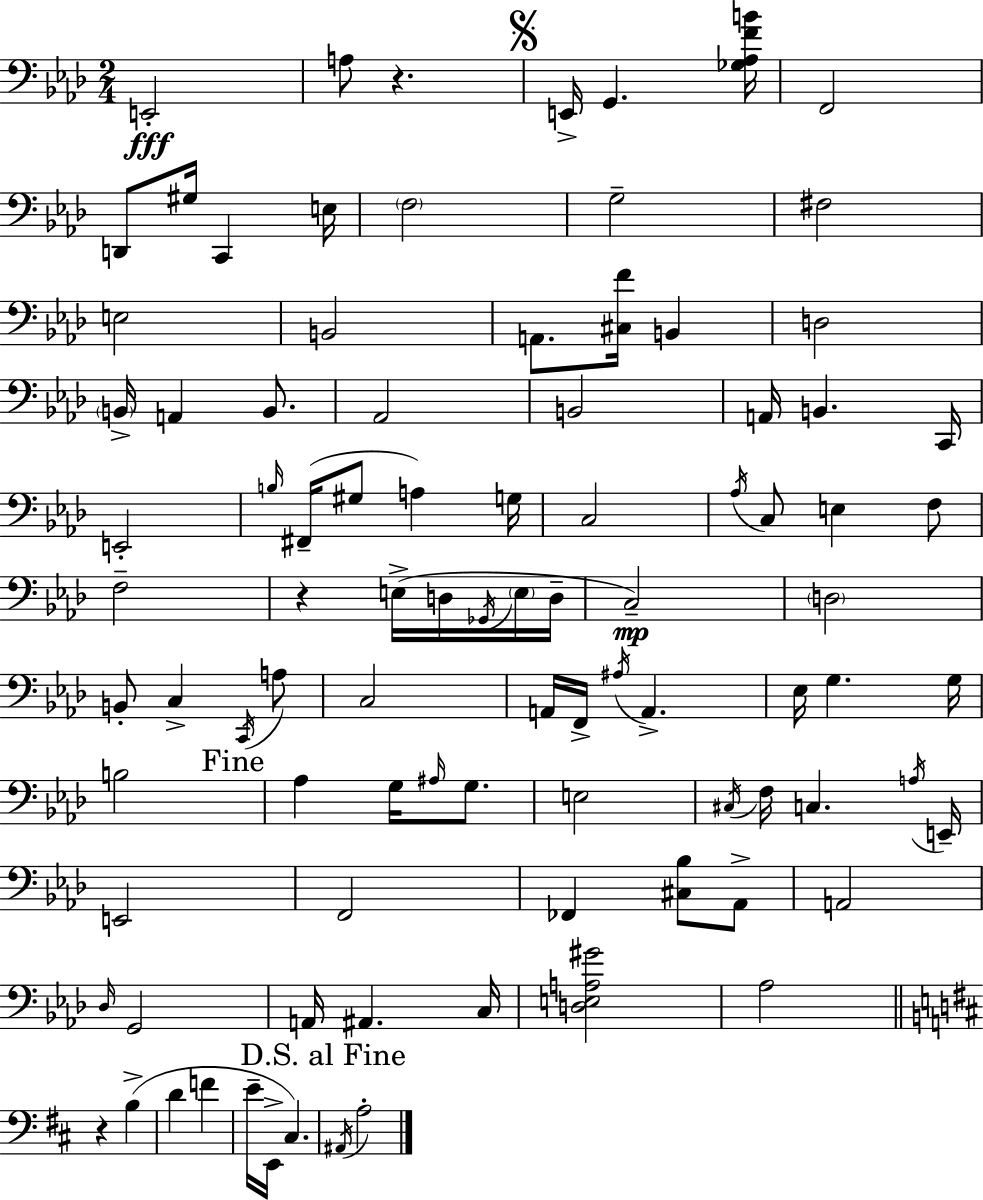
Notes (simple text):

E2/h A3/e R/q. E2/s G2/q. [Gb3,Ab3,F4,B4]/s F2/h D2/e G#3/s C2/q E3/s F3/h G3/h F#3/h E3/h B2/h A2/e. [C#3,F4]/s B2/q D3/h B2/s A2/q B2/e. Ab2/h B2/h A2/s B2/q. C2/s E2/h {B3/s} F#2/s G#3/e A3/q G3/s C3/h {Ab3/s} C3/e E3/q F3/e F3/h R/q E3/s D3/s {Gb2/s} E3/s D3/s C3/h D3/h B2/e C3/q {C2/s} A3/e C3/h A2/s F2/s {A#3/s} A2/q. Eb3/s G3/q. G3/s B3/h Ab3/q G3/s {A#3/s} G3/e. E3/h {C#3/s} F3/s C3/q. {A3/s} E2/s E2/h F2/h Fb2/q [C#3,Bb3]/e Ab2/e A2/h {Db3/s} G2/h A2/s A#2/q. C3/s [D3,E3,A3,G#4]/h Ab3/h R/q B3/q D4/q F4/q E4/s E2/s C#3/q. {A#2/s} A3/h